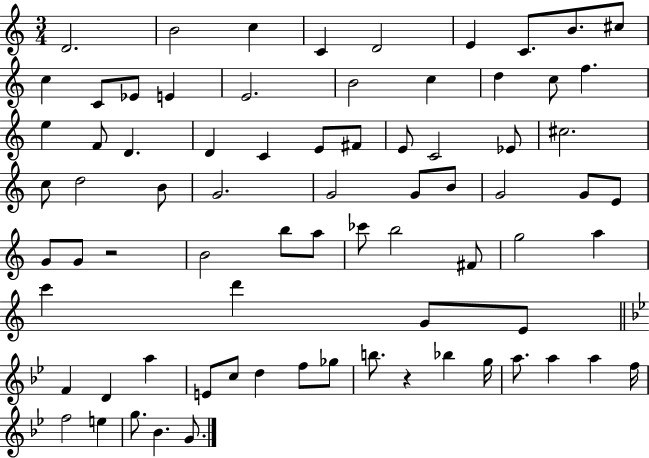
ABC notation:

X:1
T:
M:3/4
L:1/8
K:C
D6 | B4 c2 | C2 D4 | E2 C3/2 B3/2 ^c |
c2 C _E =E2 | E6 | B4 c2 | d2 c f3 |
e2 F D3 | D2 C2 E ^F | E C4 _E | ^c6 |
c d4 B | G6 | G4 G B | G4 G E |
G G z4 | B4 b a | _c' b4 ^F | g4 a2 |
c'2 d'2 G E ||
K:Bb
F2 D2 a2 | =E c d2 f _g | =b3/2 z2 _b2 g/2 | a3/2 a2 a2 f/2 |
f4 =e2 | g3/2 B3 G3/2 |]